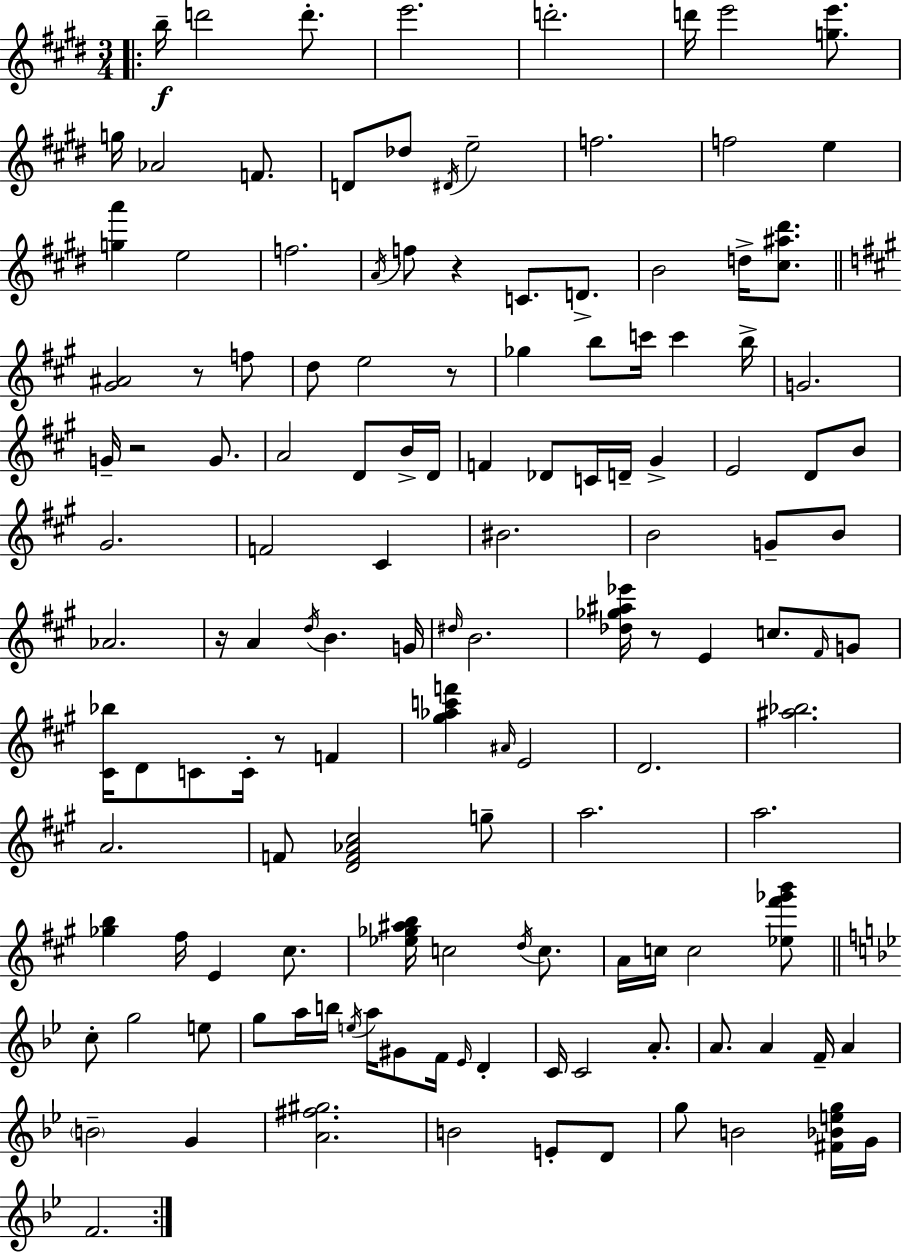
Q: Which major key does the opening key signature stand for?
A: E major